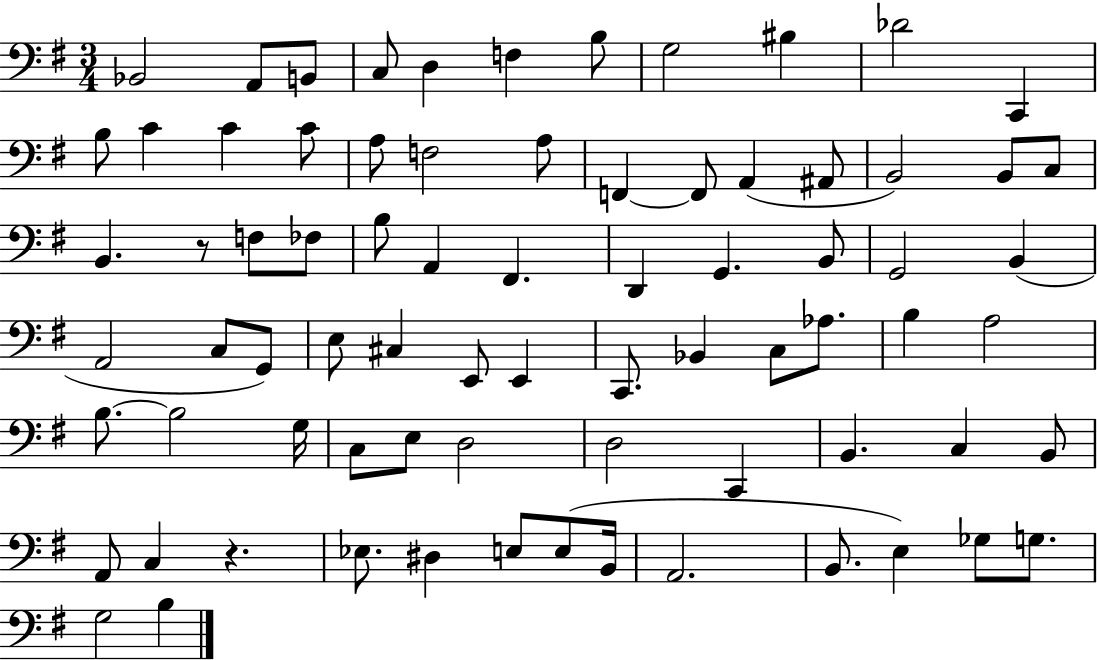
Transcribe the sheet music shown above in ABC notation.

X:1
T:
M:3/4
L:1/8
K:G clef=bass
_B,,4 A,, =B,, | C, D,2 =F,2 B, | G,4 ^B,2 | _D4 C,,2 |
B, C2 C2 C | A, =F,4 A, | =F,,2- =F,, (A,,2 ^A,, | B,,4) B,, C, |
B,,3 z =F, _F, | B, A,,2 F,,3 | D,,2 G,,3 B,, | G,,4 (B,,2 |
A,,4 C, G,,) | E, ^C,2 E,, E,,2 | C,,3/2 _B,,2 C, _A,3/2 | B,2 A,4 |
B,3/2- B,4 G,/2 | C, E, D,4 | D,4 C,,2 | B,,3 C,2 B,, |
A,, C,2 z3 | _E,3/2 ^D,2 =E, (=E, B,,/2 | A,,6 | B,,3/2 E,2) _G, =G,3/2 |
G,4 B,2 |]